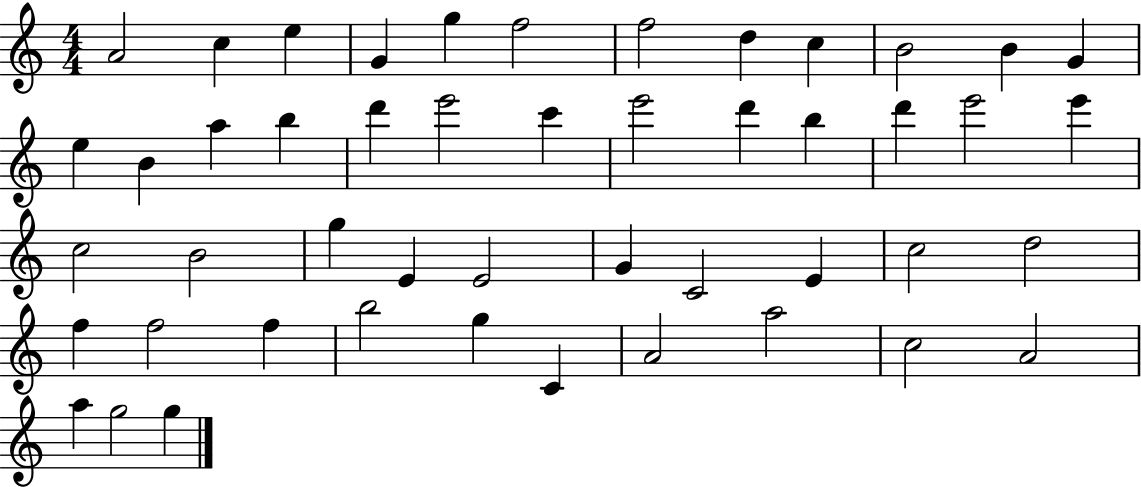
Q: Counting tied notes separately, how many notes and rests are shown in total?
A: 48